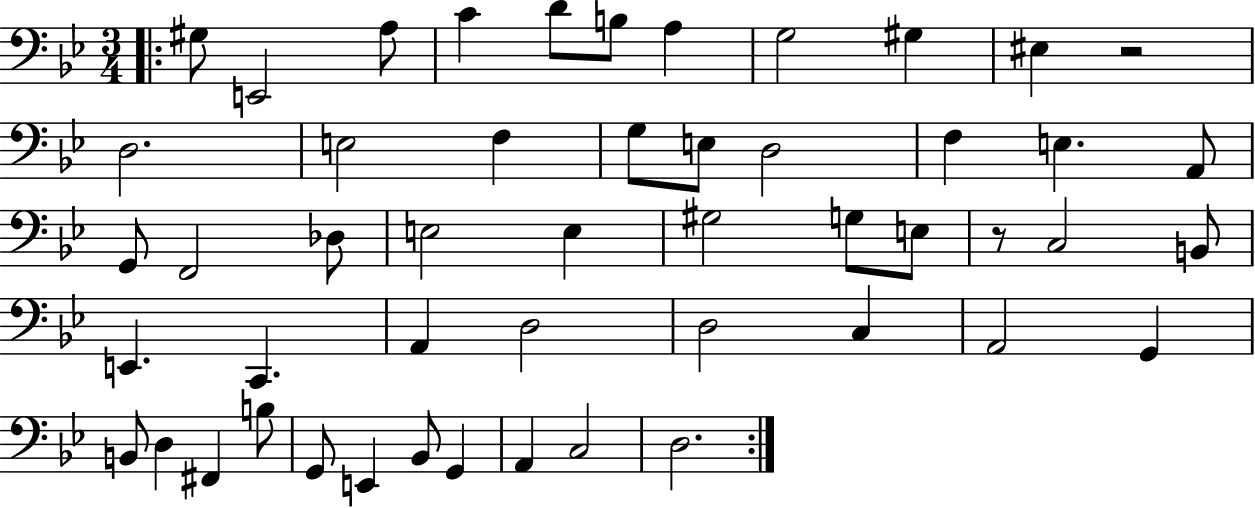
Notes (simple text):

G#3/e E2/h A3/e C4/q D4/e B3/e A3/q G3/h G#3/q E#3/q R/h D3/h. E3/h F3/q G3/e E3/e D3/h F3/q E3/q. A2/e G2/e F2/h Db3/e E3/h E3/q G#3/h G3/e E3/e R/e C3/h B2/e E2/q. C2/q. A2/q D3/h D3/h C3/q A2/h G2/q B2/e D3/q F#2/q B3/e G2/e E2/q Bb2/e G2/q A2/q C3/h D3/h.